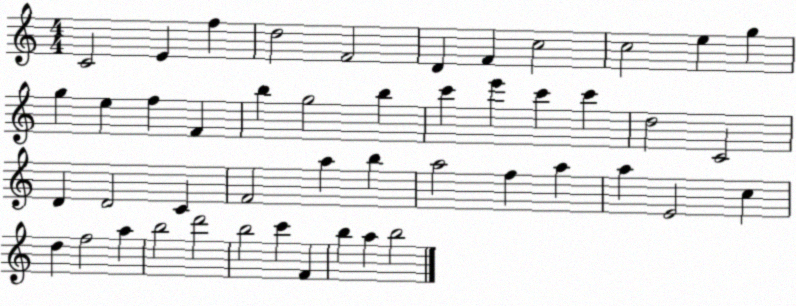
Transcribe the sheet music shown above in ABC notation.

X:1
T:
M:4/4
L:1/8
K:C
C4 E2 f2 | d4 F4 | D2 F2 c4 | c4 e2 g2 |
g2 e2 f2 F2 | b2 g4 b2 | c'2 e'2 c'2 c'2 | d4 C4 |
D2 D4 C2 | F4 a2 b2 | a4 f2 a2 | a2 E4 c2 |
d2 f4 a2 | b4 d'4 | b4 c'2 F2 | b2 a2 b4 |]